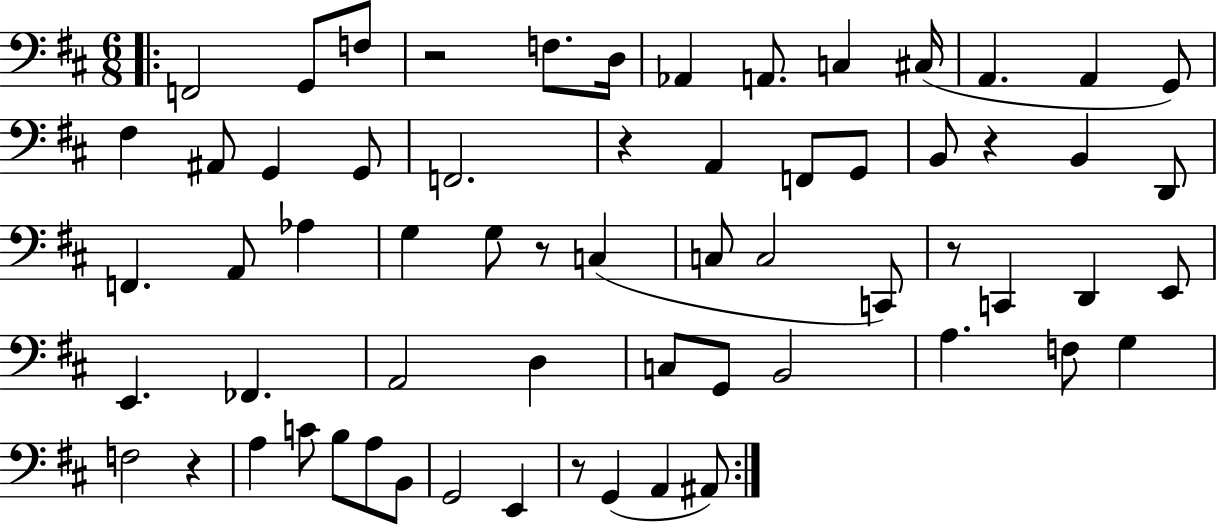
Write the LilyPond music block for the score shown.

{
  \clef bass
  \numericTimeSignature
  \time 6/8
  \key d \major
  \repeat volta 2 { \bar ".|:" f,2 g,8 f8 | r2 f8. d16 | aes,4 a,8. c4 cis16( | a,4. a,4 g,8) | \break fis4 ais,8 g,4 g,8 | f,2. | r4 a,4 f,8 g,8 | b,8 r4 b,4 d,8 | \break f,4. a,8 aes4 | g4 g8 r8 c4( | c8 c2 c,8) | r8 c,4 d,4 e,8 | \break e,4. fes,4. | a,2 d4 | c8 g,8 b,2 | a4. f8 g4 | \break f2 r4 | a4 c'8 b8 a8 b,8 | g,2 e,4 | r8 g,4( a,4 ais,8) | \break }
}